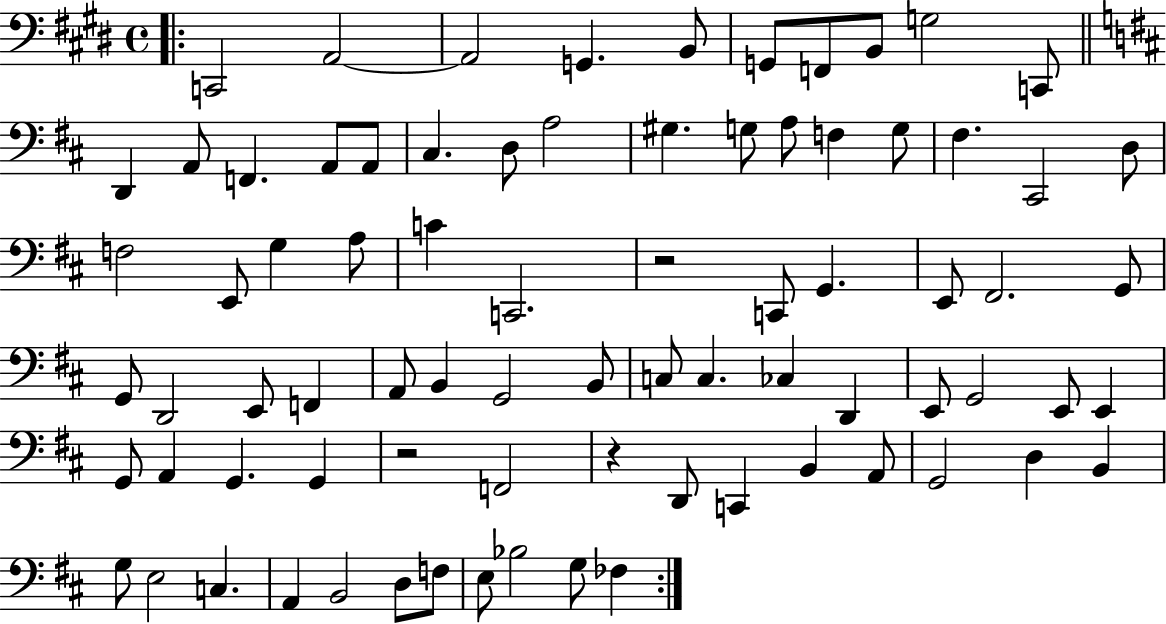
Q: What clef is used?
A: bass